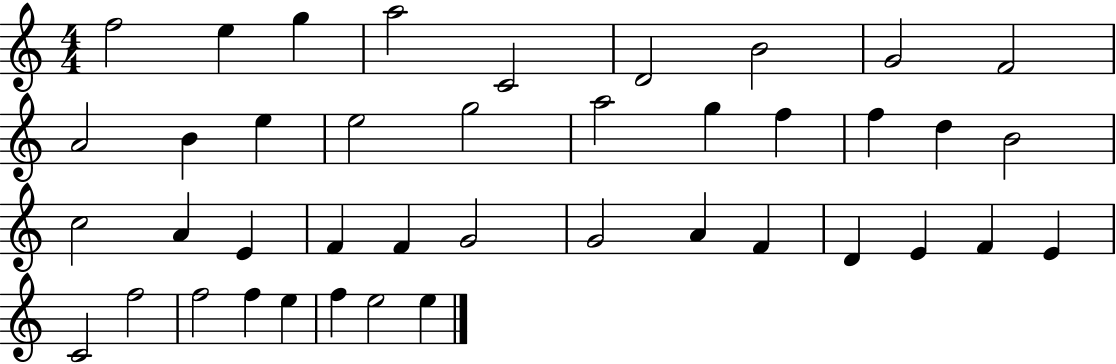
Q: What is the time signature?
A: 4/4